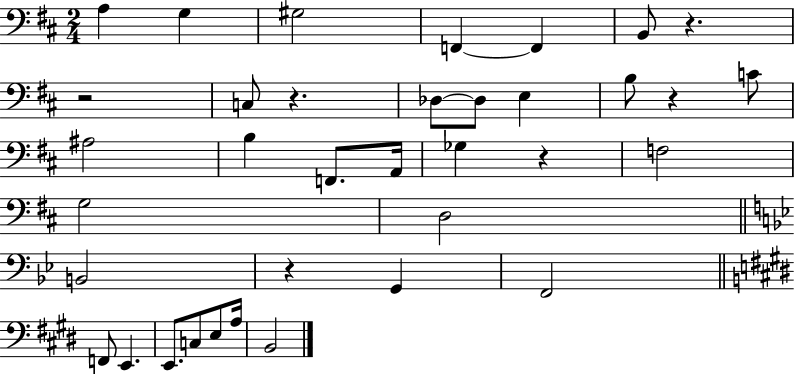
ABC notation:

X:1
T:
M:2/4
L:1/8
K:D clef=bass
A,2 G,2 | ^G,4 | =F,,2- =F,,2 | B,, z3 |
z4 | =C, z3 | _D,- _D, E,2 | B, z2 =C |
^A,4 | B,2 =F,,3/2 A,,/2 | _G,2 z2 | =F,4 |
G,4 | D,4 ||
K:Bb clef=bass
=B,,4 | z2 G,,2 | F,,4 ||
K:E clef=bass
=F,, E,,3 | E,,3/2 =C, E, A,/2 | B,,4 |]